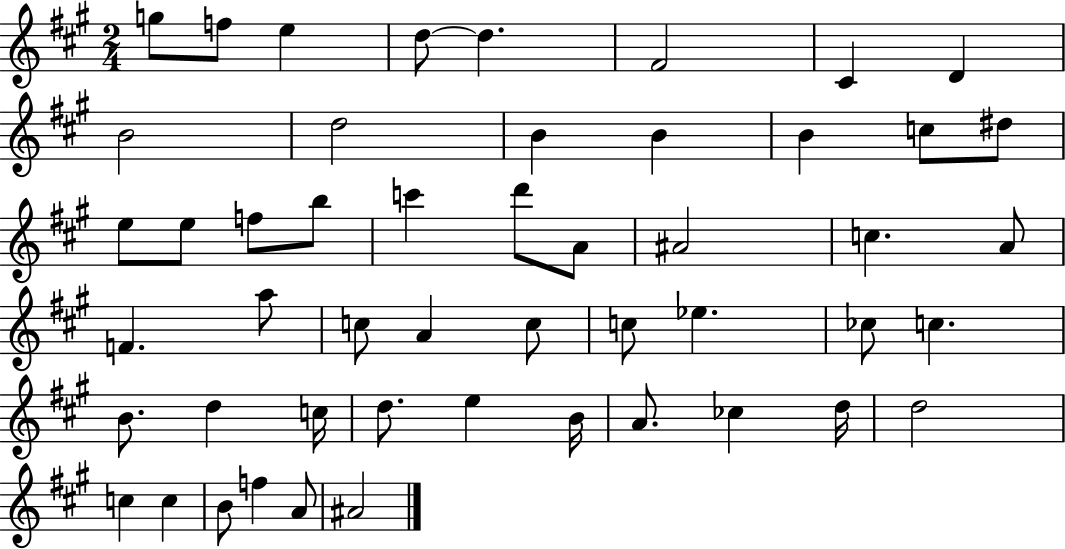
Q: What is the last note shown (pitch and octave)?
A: A#4